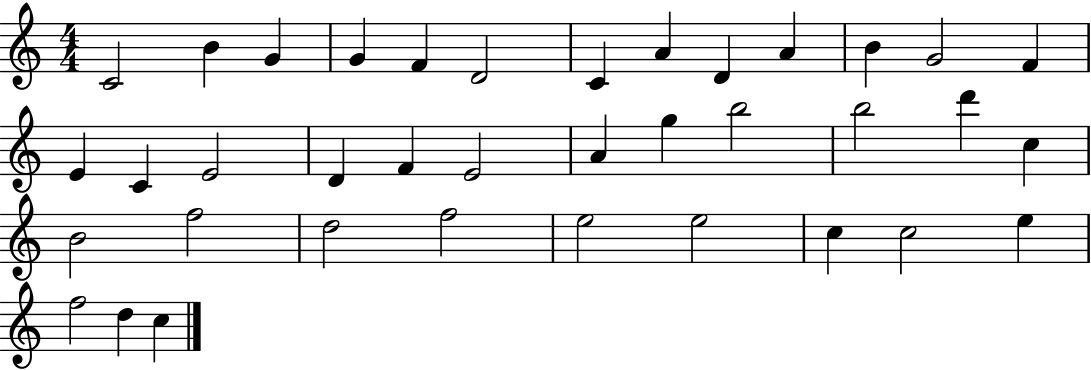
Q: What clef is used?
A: treble